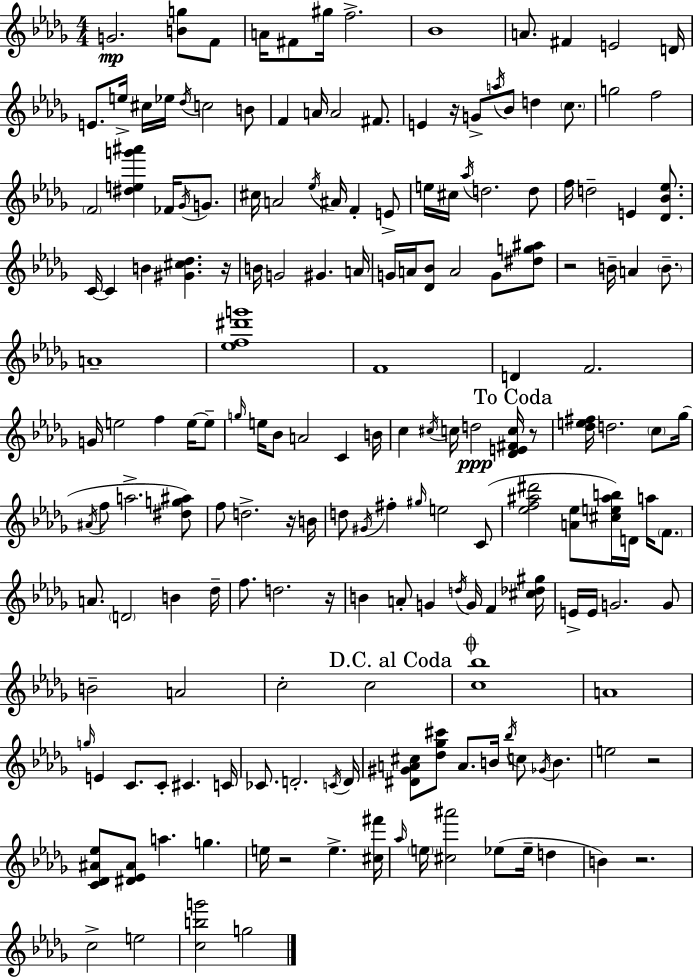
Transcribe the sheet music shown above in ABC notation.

X:1
T:
M:4/4
L:1/8
K:Bbm
!mp!=G6 [=B=g] F | =A/2 ^F ^g/2 !accent!=f6 | B8 | =A3/2 ^F2 =E4 =D/2 |
=E3/2 !accent!=e/2 ^c/2 _e/2 {/d/2} =c4 =B | F2 =A/2 =A4 ^F3/2 | =E2 z/2 !accent!=G {/=a/2} B =d2 c3/2 | =g4 f4 |
F4 [^d=e=g'^a']2 _F/2 {/_G/2} =G3/2 | ^c/2 =A4 {/e/2} ^A/2 .F2 !accent!=E | =e/2 ^c/2 {/a/2} =d6 =d | f/2 !tenuto!=d4 =E2 [_DB_e]3/2 |
C/2- C2 =B2 [^G^cd]3 z/2 | =B/2 =G4 ^G3 =A/2 | =G/2 =A/2 [DB] =A4 =G [^d=g^a] | z4 !tenuto!=B/2 =A2 !tenuto!=B3/2 |
!tenuto!=A8 | [ef^d'=g']8 | F8 | =D2 F6 |
=G/2 =e4 f2 =e/2- !tenuto!=e | {=g/2} =e/2 B =A4 C2 =B/2 | c2 {/^c/2} =c/2 !ppp!=d4 [_D=E^F=c]/2 z "^To Coda"| [d=e^f]/2 =d6 c (g/2 |
{/^A/2} f !accent!=a6 [^d=g^a]) | f !accent!=d6 z/2 =B/2 | =d {/^G/2} .^f2 {^g/2} =e4 (C | [ef^a^d']4 [=Ae] [^c=e^a=b]/2) =D/2 =a/2 F3/2 |
=A3/2 =D4 =B2 !tenuto!_d/2 | f3/2 =d6 z/2 | =B2 .=A =G2 {/=d/2} =G/2 F2 [^c_d^g]/2 | !accent!=E/2 =E/2 =G6 =G |
!tenuto!=B4 =A4 | .c4 c4 "^D.C. al Coda"| !coda![cb]8 | =A8 |
{=g/2} =E2 C3/2 .C ^C3 =C/2 | _C3/2 .=D6 {/=C/2} =D/2 | [^D^G=A^c] [_d_g^c'] =A3/2 =B/2 {/_b/2} =c {/_G/2} =B3 | =e4 z4 |
[CD^Ae] [^DE^A] =a3 =g3 | =e/2 z4 !accent!=e3 [^c^f']/2 | {a/2} =e/2 [^c^a']4 (_e !tenuto!_e/2 =d2 | =B2) z6 |
!accent!c4 =e4 | [c=b=g']4 =g4 |]